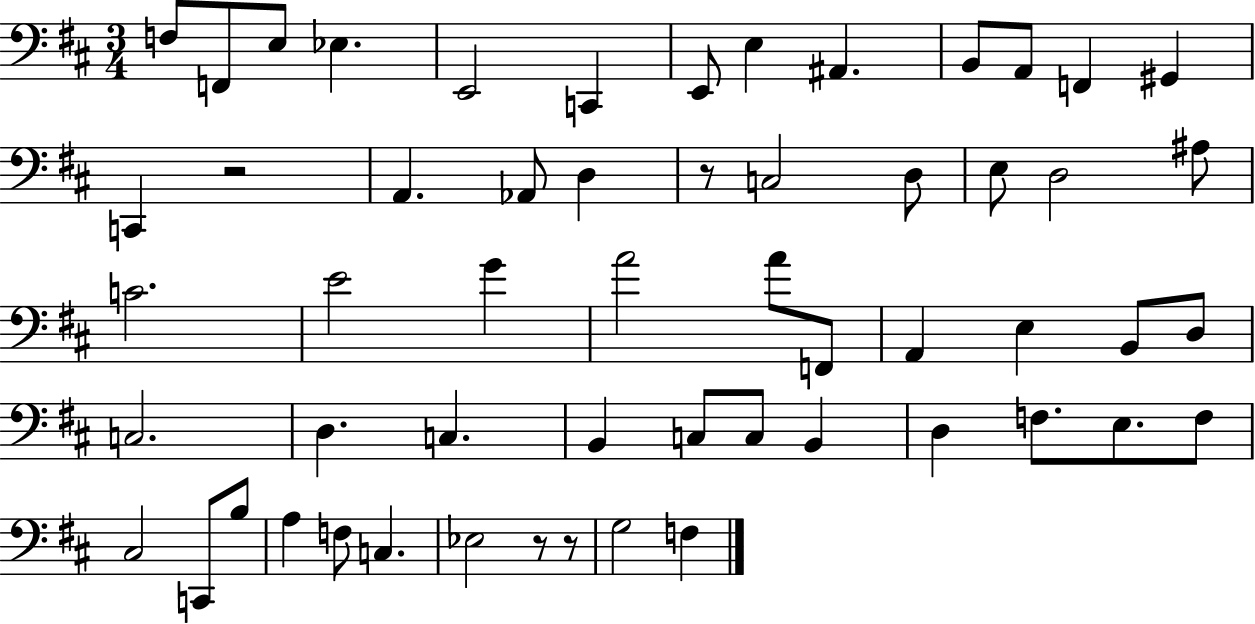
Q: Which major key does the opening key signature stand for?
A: D major